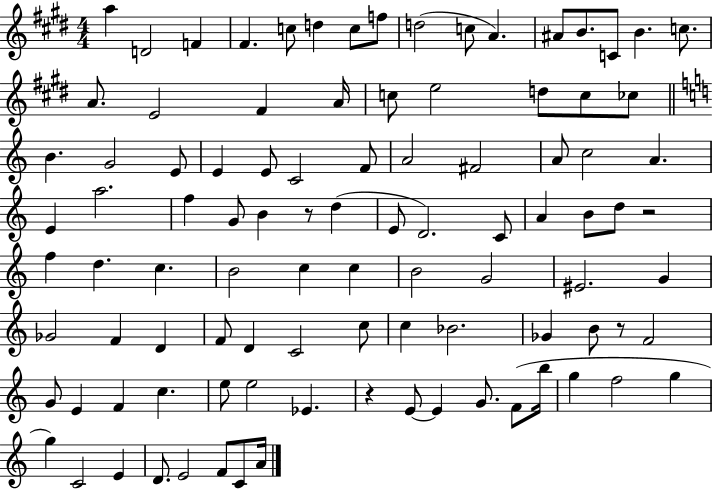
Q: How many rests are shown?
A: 4